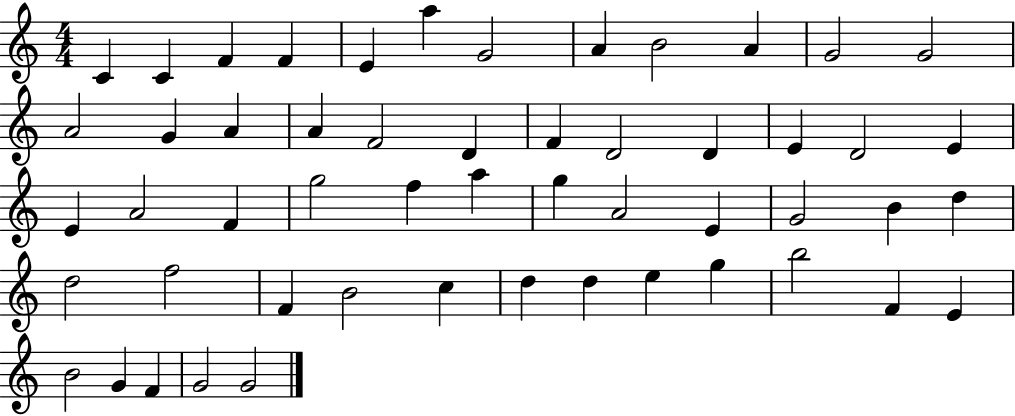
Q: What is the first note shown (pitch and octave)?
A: C4